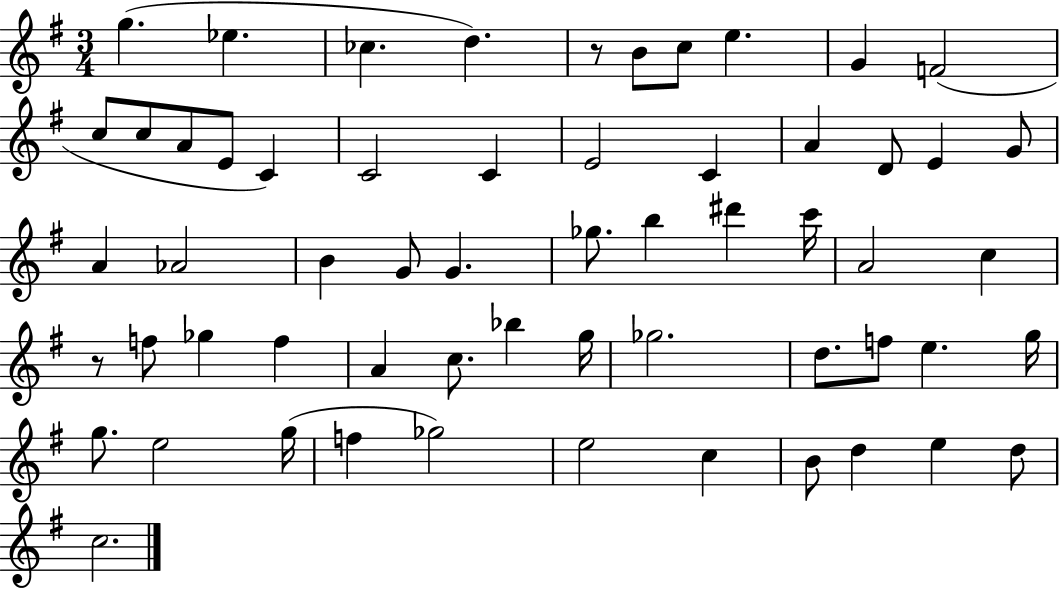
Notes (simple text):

G5/q. Eb5/q. Cb5/q. D5/q. R/e B4/e C5/e E5/q. G4/q F4/h C5/e C5/e A4/e E4/e C4/q C4/h C4/q E4/h C4/q A4/q D4/e E4/q G4/e A4/q Ab4/h B4/q G4/e G4/q. Gb5/e. B5/q D#6/q C6/s A4/h C5/q R/e F5/e Gb5/q F5/q A4/q C5/e. Bb5/q G5/s Gb5/h. D5/e. F5/e E5/q. G5/s G5/e. E5/h G5/s F5/q Gb5/h E5/h C5/q B4/e D5/q E5/q D5/e C5/h.